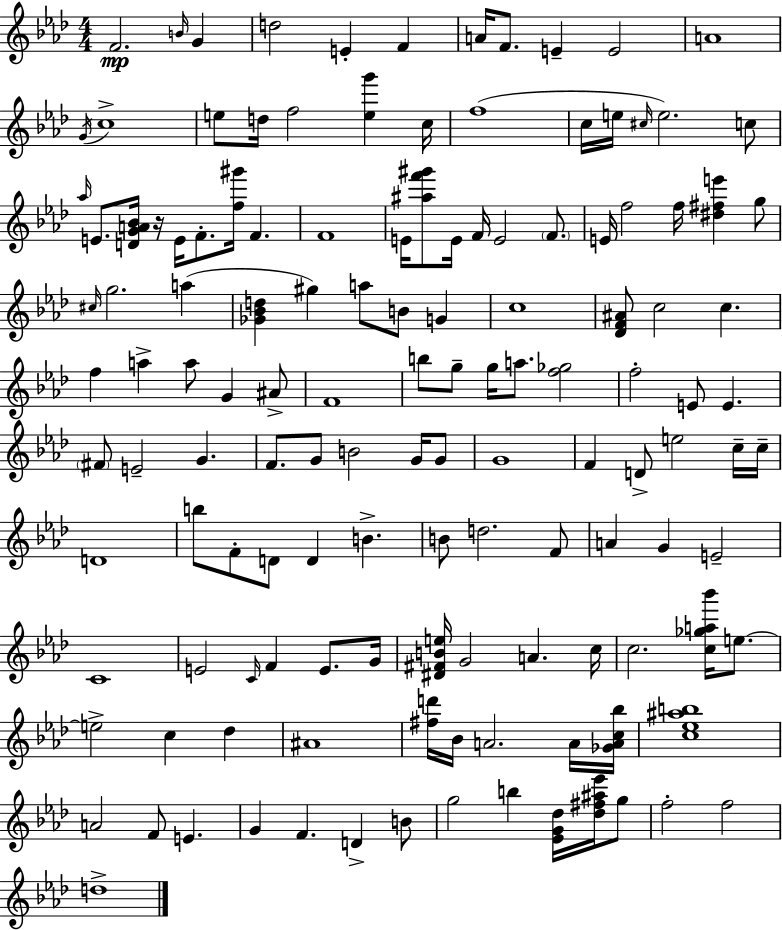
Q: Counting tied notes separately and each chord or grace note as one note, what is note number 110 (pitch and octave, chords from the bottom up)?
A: C5